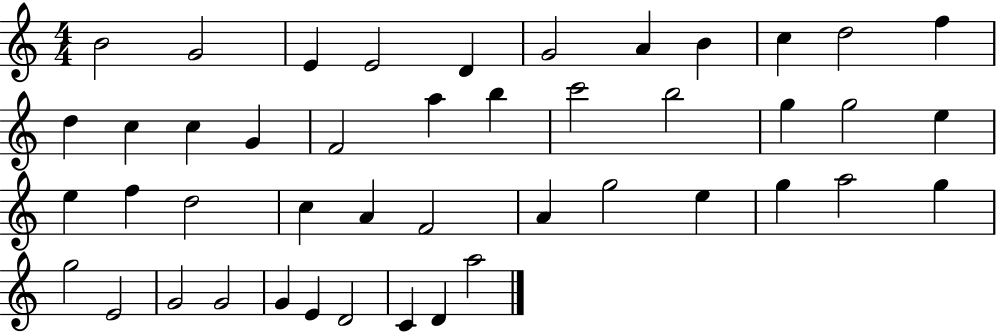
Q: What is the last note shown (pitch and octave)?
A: A5